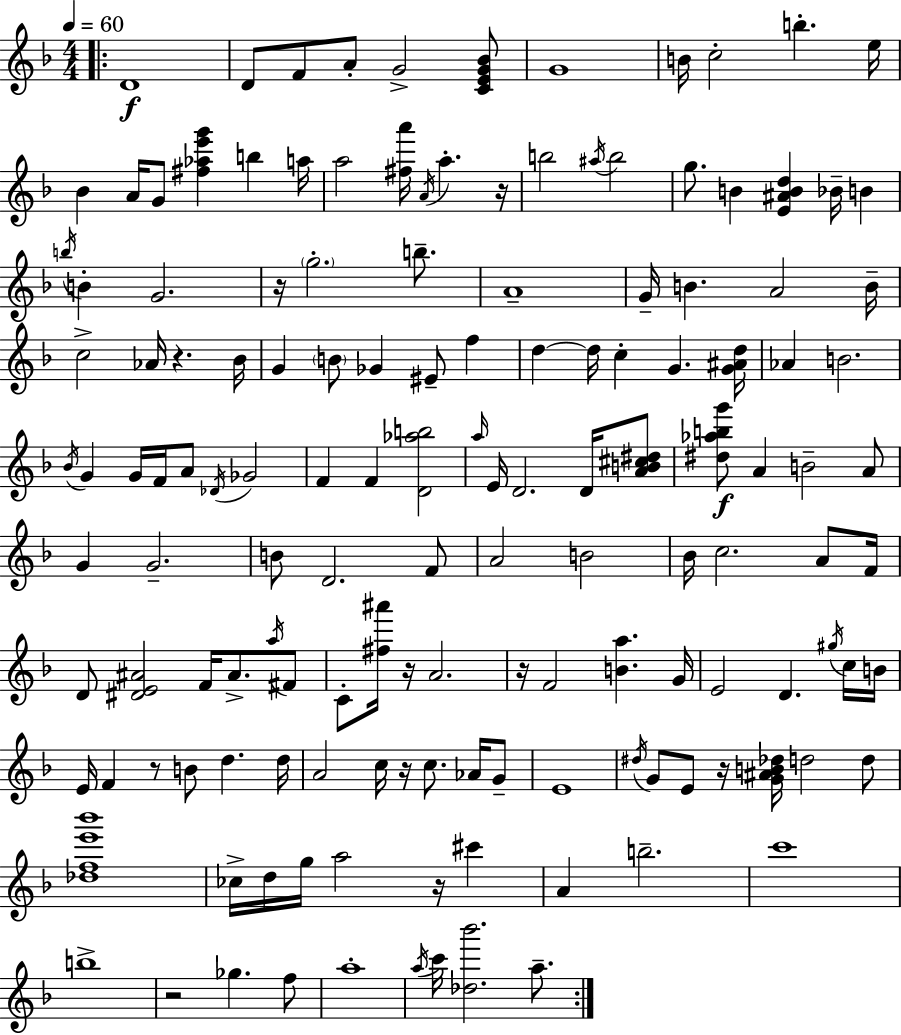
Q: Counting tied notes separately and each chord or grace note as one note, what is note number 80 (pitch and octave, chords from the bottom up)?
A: B4